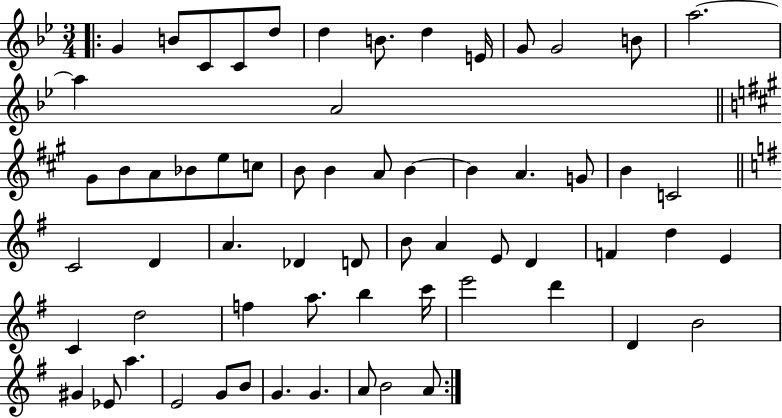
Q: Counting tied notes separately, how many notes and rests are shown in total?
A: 63